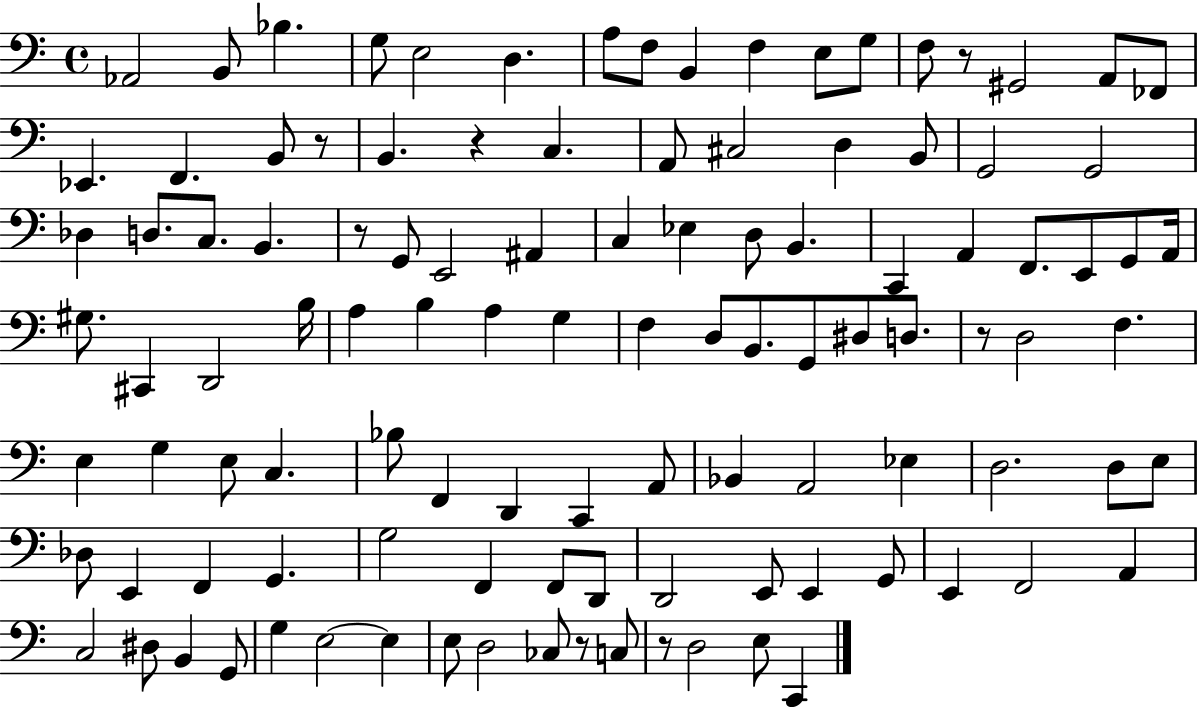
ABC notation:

X:1
T:
M:C
L:1/8
K:C clef=bass
_A,,4 B,, _B,3 | G, E,4 D,3 | A, F, B,,2 F,2 E, G, | F, z ^G,,4 A,, _F,, |
_E,,3 F,,3 B,, z | B,,3 z2 C,3 | A,, ^C,4 D,2 B,, | G,,4 G,,4 |
_D,2 =D,3/2 C,3/2 B,,3 | z G,, E,,4 ^A,,2 | C,2 _E,2 D, B,,3 | C,,2 A,,2 F,,3/2 E,, G,, A,,/2 |
^G,3/2 ^C,,2 D,,4 B,/2 | A,2 B,2 A,2 G,2 | F,2 D, B,,3/2 G,, ^D, =D,3/2 | z D,4 F,3 |
E,2 G,2 E, C,3 | _B, F,,2 D,,2 C,,2 A,, | _B,,2 A,,4 _E,2 | D,6 D, E, |
_D, E,,2 F,,2 G,,3 | G,4 F,,2 F,, D,, | D,,4 E,, E,,2 G,, | E,,2 F,,4 A,,2 |
C,4 ^D, B,,2 G,, | G,2 E,4- E,2 | E, D,4 _C, z =C, | z D,4 E, C,,2 |]